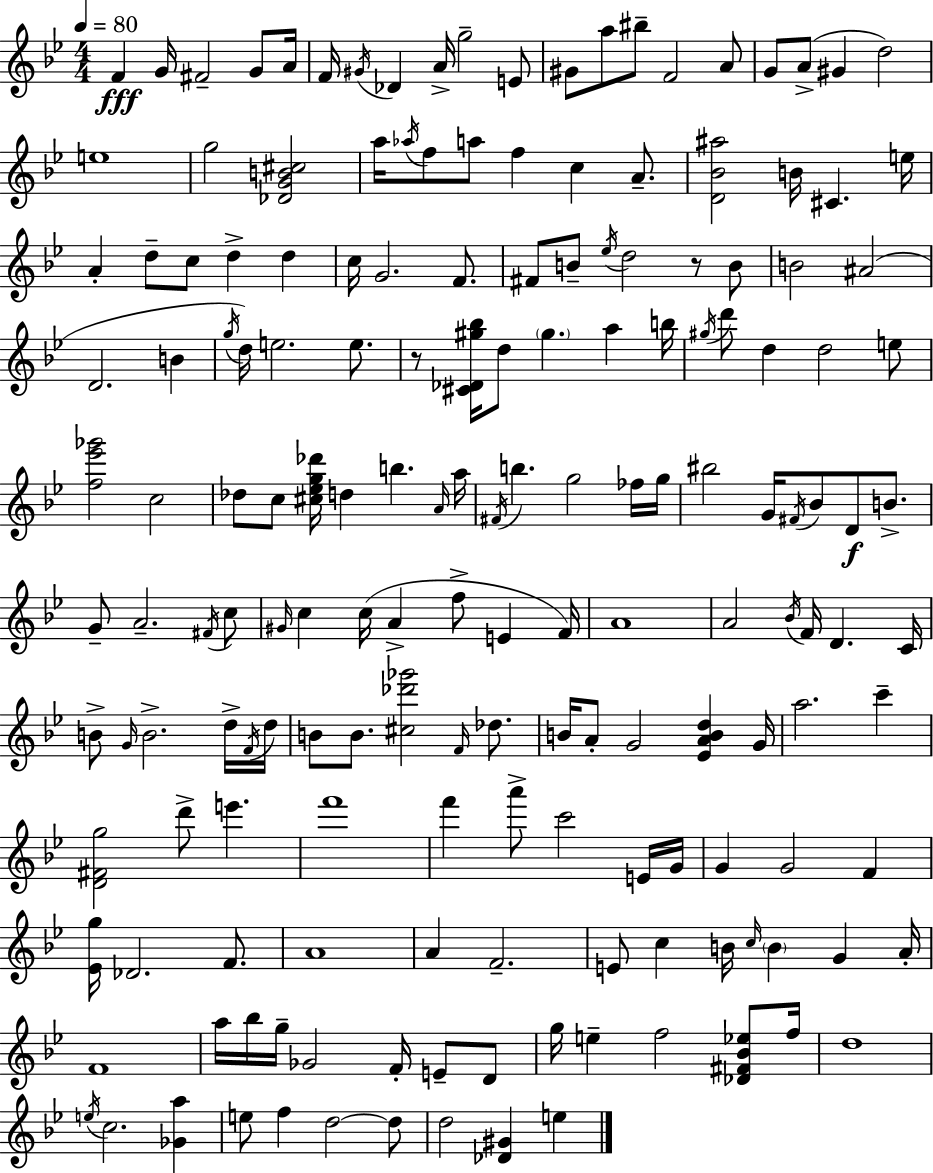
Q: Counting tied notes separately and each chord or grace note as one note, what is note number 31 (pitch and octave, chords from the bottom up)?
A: [D4,Bb4,A#5]